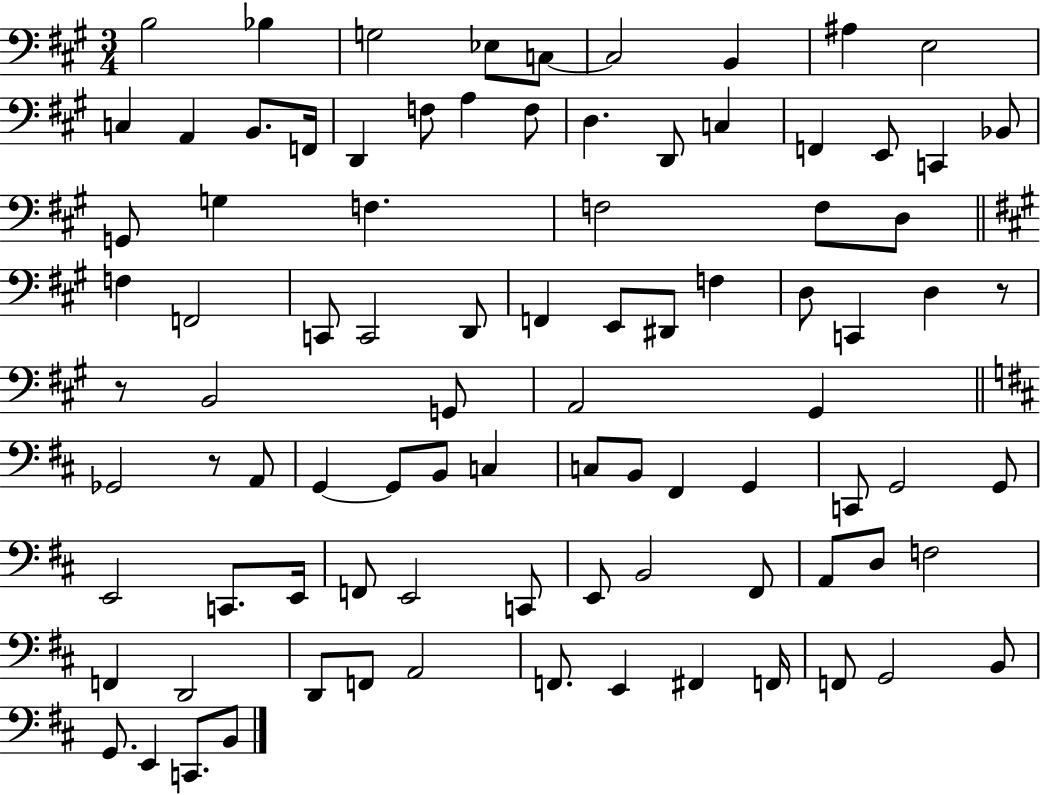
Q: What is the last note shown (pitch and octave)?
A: B2